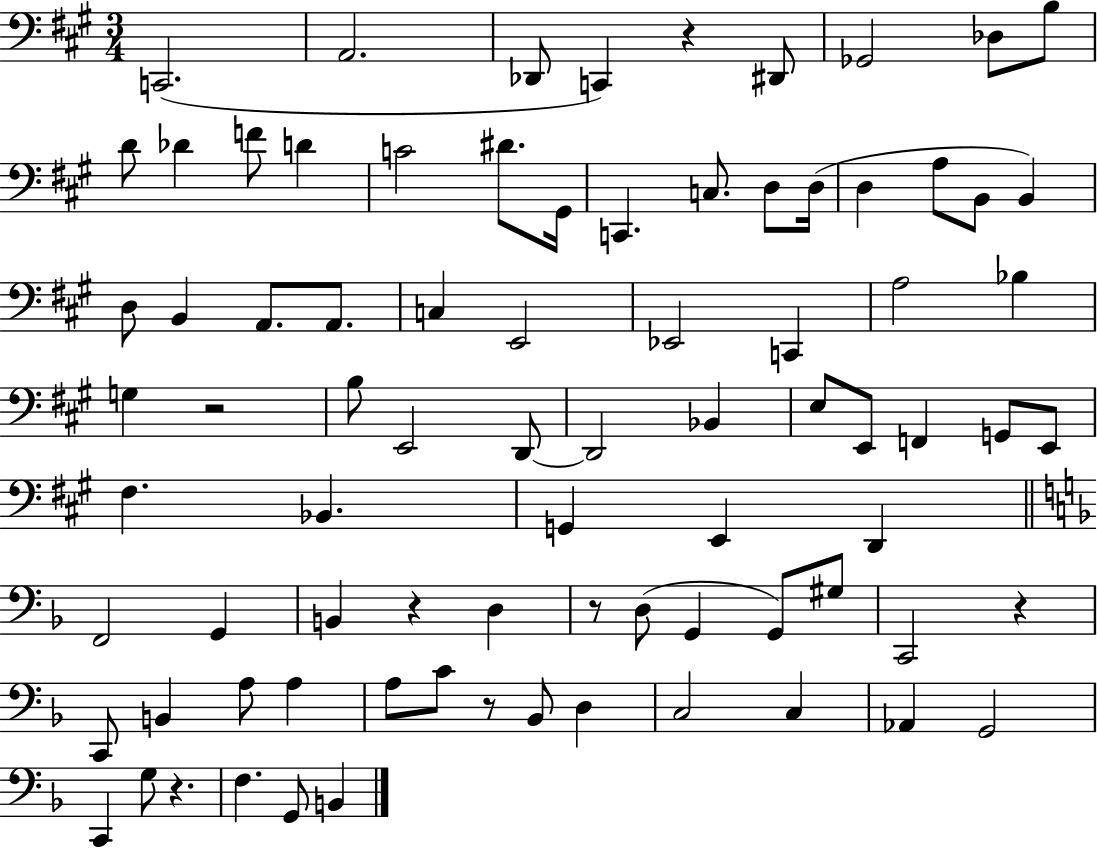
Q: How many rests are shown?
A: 7